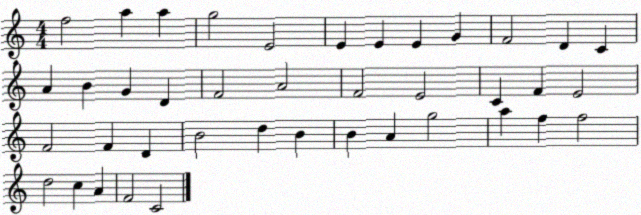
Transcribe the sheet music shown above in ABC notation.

X:1
T:
M:4/4
L:1/8
K:C
f4 a2 a2 | g4 E4 | E2 E2 E2 G2 | F4 D2 C2 |
A2 B2 G2 D2 | F4 A4 | F4 E4 | C2 F2 E4 |
F4 F2 D2 | B4 d2 B2 | B2 A2 g4 | a2 f2 f4 |
d4 c2 A2 | F4 C4 |]